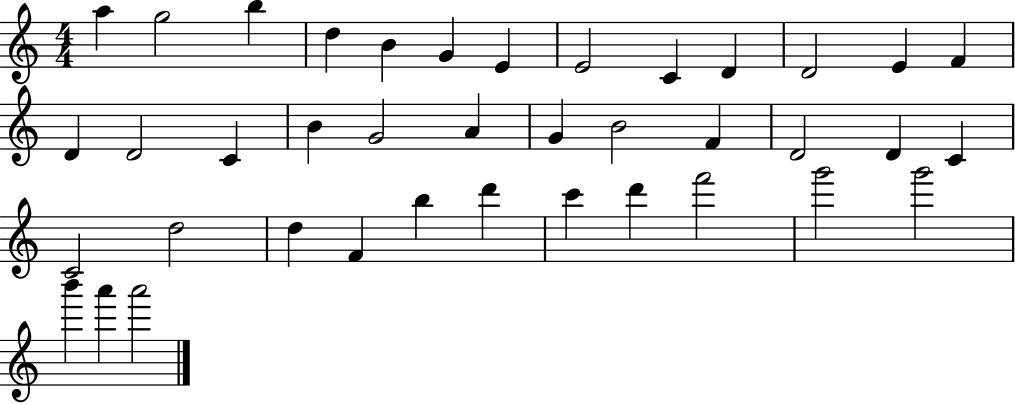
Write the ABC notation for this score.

X:1
T:
M:4/4
L:1/8
K:C
a2 g4 b2 | d2 B2 G2 E2 | E4 C2 D2 | D4 E2 F2 |
D2 D4 C2 | B2 G4 A2 | G2 B4 F2 | D4 D2 C2 |
C4 d4 | d2 F2 b2 d'2 | c'2 d'2 f'4 | g'4 g'4 |
b'2 a'2 a'4 |]